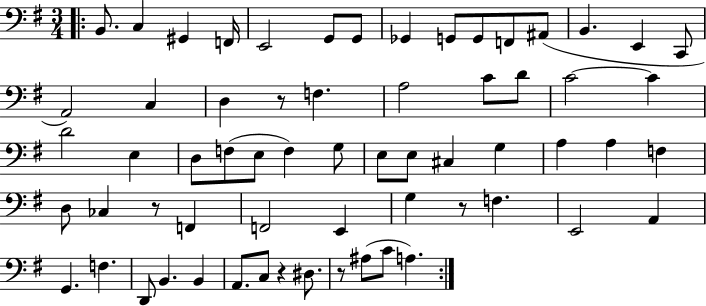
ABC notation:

X:1
T:
M:3/4
L:1/8
K:G clef=bass
|: B,,3/2 C,2 ^G,,2 =F,,/2 | E,,4 G,, G,, | _G,,2 =G,, =G,, =F,, (^A,, | B,,3 E,,2 C,, |
A,,4) C,2 | D,2 z =F,3 | A,4 C D | C4- C2 |
D4 E,2 | D, (=F, E, =F,2) G, | E, E, ^C,2 G,2 | A,2 A,2 =F,2 |
D, _C,2 z =F,,2 | =F,,4 E,,2 | G,2 z =F,3 | E,,4 A,,2 |
G,,3 =F,3 | D,, B,,3 B,,2 | A,,3/2 C, z2 ^D,3/2 | z (^A, C =A,3) :|